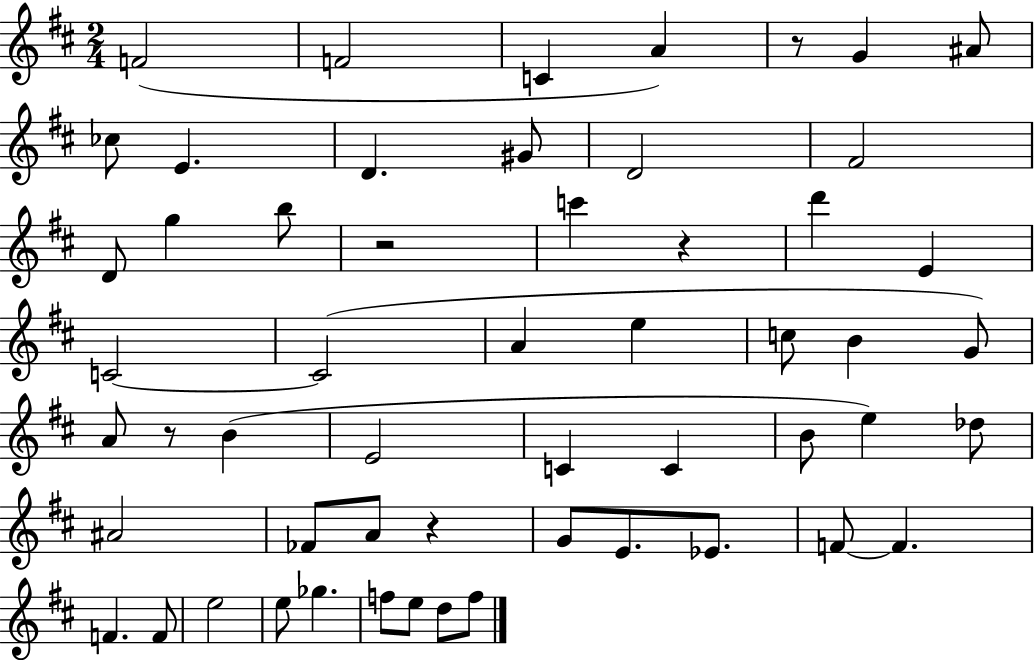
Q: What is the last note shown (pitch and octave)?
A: F5